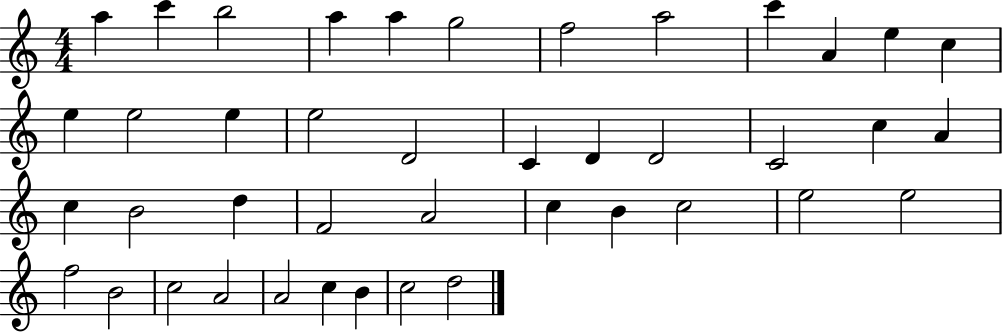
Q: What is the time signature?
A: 4/4